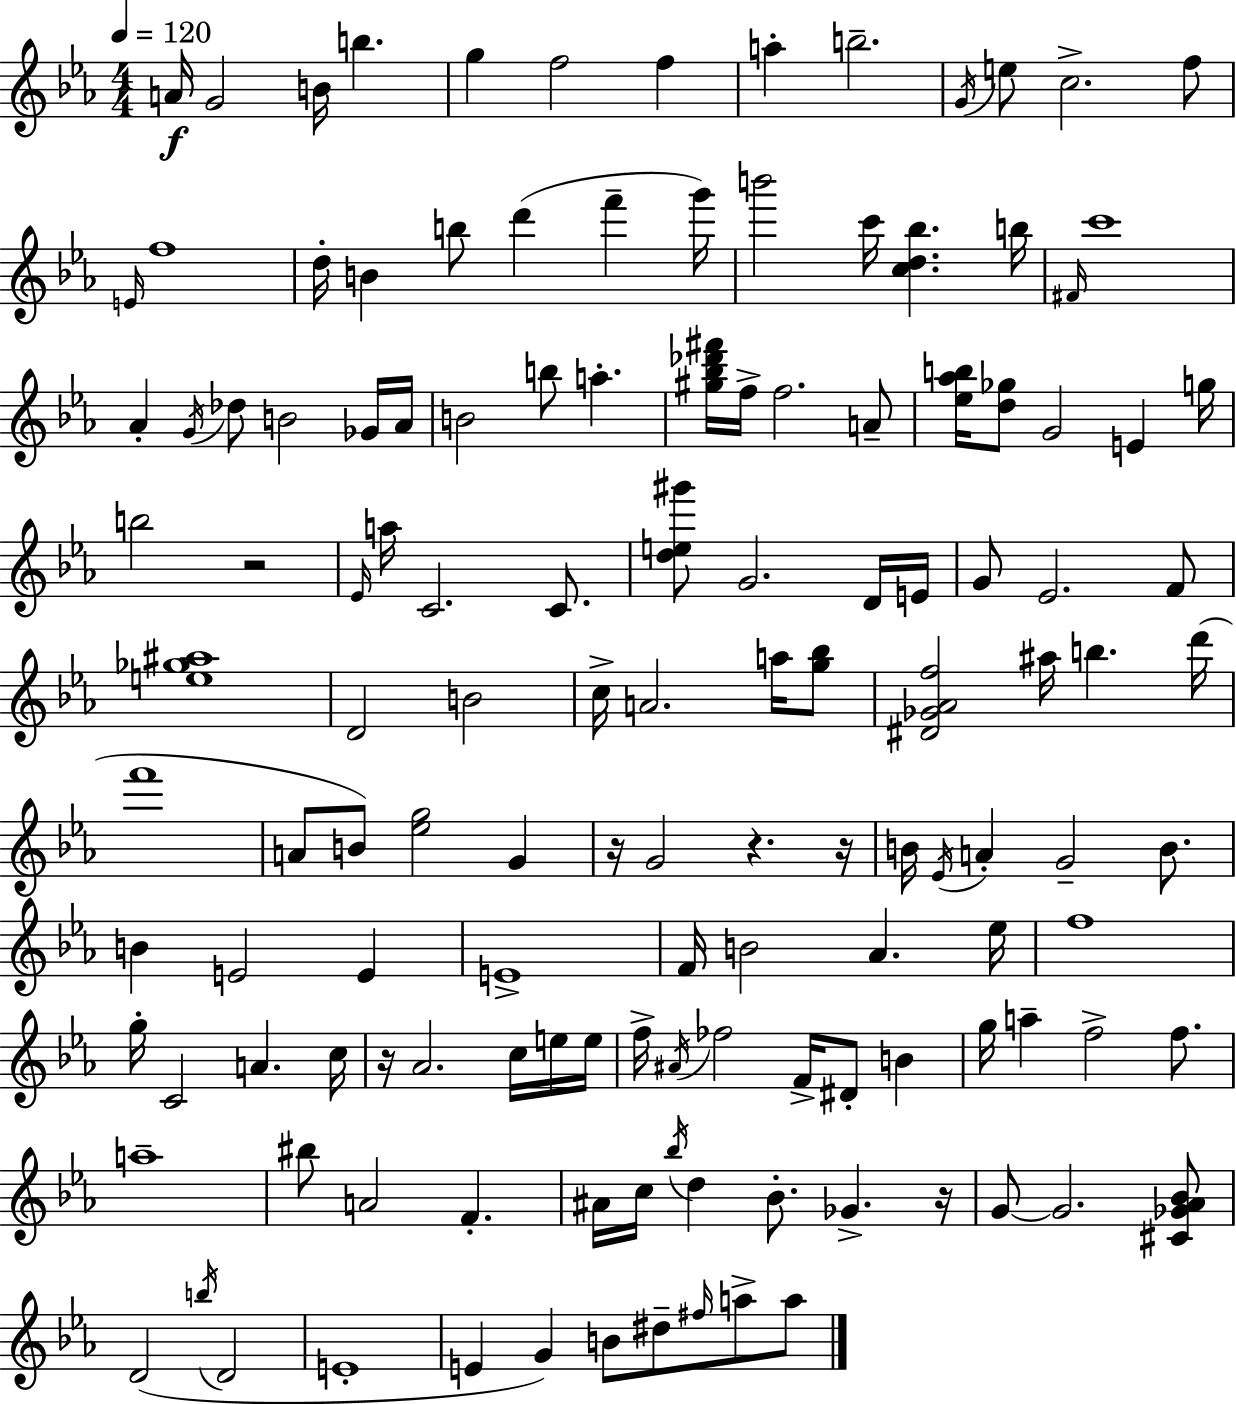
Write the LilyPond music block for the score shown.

{
  \clef treble
  \numericTimeSignature
  \time 4/4
  \key ees \major
  \tempo 4 = 120
  a'16\f g'2 b'16 b''4. | g''4 f''2 f''4 | a''4-. b''2.-- | \acciaccatura { g'16 } e''8 c''2.-> f''8 | \break \grace { e'16 } f''1 | d''16-. b'4 b''8 d'''4( f'''4-- g'''16) | b'''2 c'''16 <c'' d'' bes''>4. b''16 | \grace { fis'16 } c'''1 | \break aes'4-. \acciaccatura { g'16 } des''8 b'2 ges'16 aes'16 | b'2 b''8 a''4.-. | <gis'' bes'' des''' fis'''>16 f''16-> f''2. a'8-- | <ees'' aes'' b''>16 <d'' ges''>8 g'2 e'4 g''16 | \break b''2 r2 | \grace { ees'16 } a''16 c'2. c'8. | <d'' e'' gis'''>8 g'2. d'16 e'16 | g'8 ees'2. f'8 | \break <e'' ges'' ais''>1 | d'2 b'2 | c''16-> a'2. a''16 <g'' bes''>8 | <dis' ges' aes' f''>2 ais''16 b''4. d'''16( | \break f'''1 | a'8 b'8) <ees'' g''>2 g'4 | r16 g'2 r4. r16 | b'16 \acciaccatura { ees'16 } a'4-. g'2-- b'8. | \break b'4 e'2 e'4 | e'1-> | f'16 b'2 aes'4. ees''16 | f''1 | \break g''16-. c'2 a'4. c''16 | r16 aes'2. c''16 e''16 e''16 | f''16-> \acciaccatura { ais'16 } fes''2 f'16-> dis'8-. b'4 | g''16 a''4-- f''2-> f''8. | \break a''1-- | bis''8 a'2 f'4.-. | ais'16 c''16 \acciaccatura { bes''16 } d''4 bes'8.-. ges'4.-> r16 | g'8~ g'2. <cis' ges' aes' bes'>8 | \break d'2( \acciaccatura { b''16 } d'2 | e'1-. | e'4 g'4) b'8 dis''8-- \grace { fis''16 } a''8-> a''8 | \bar "|."
}